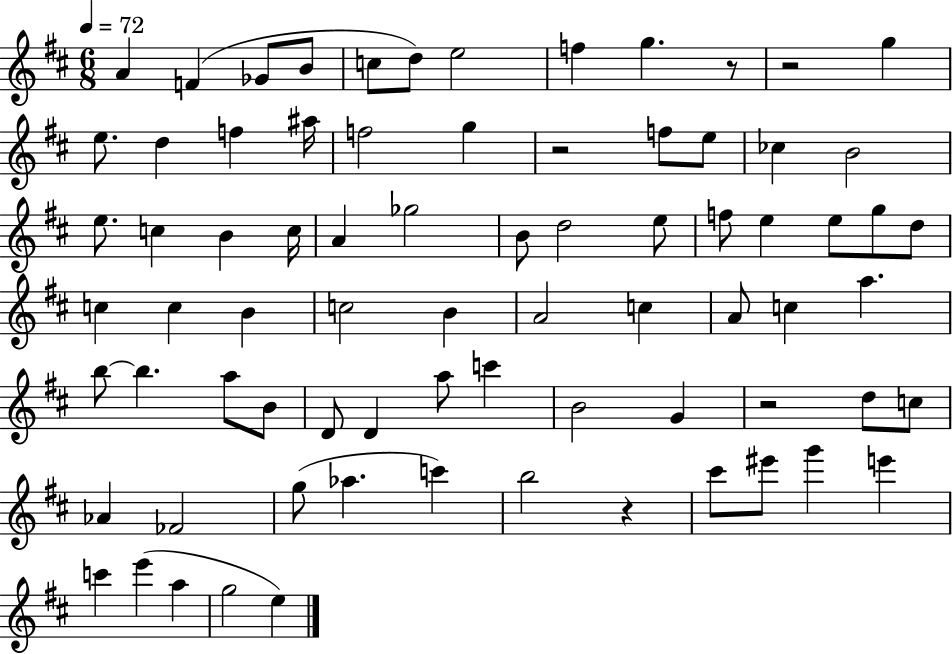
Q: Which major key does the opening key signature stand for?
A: D major